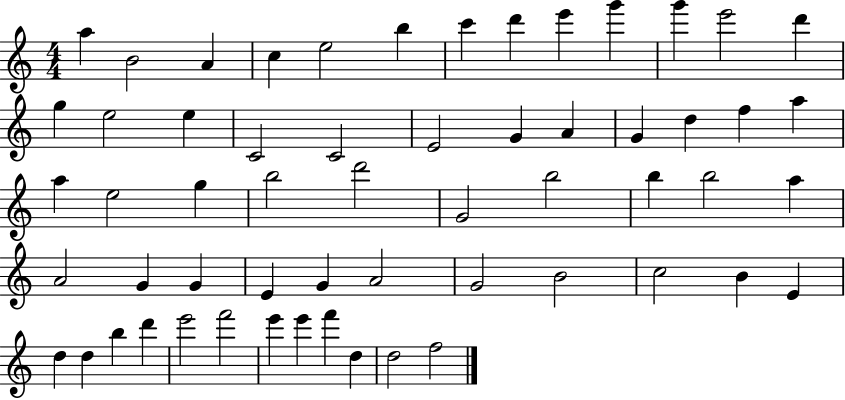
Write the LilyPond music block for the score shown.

{
  \clef treble
  \numericTimeSignature
  \time 4/4
  \key c \major
  a''4 b'2 a'4 | c''4 e''2 b''4 | c'''4 d'''4 e'''4 g'''4 | g'''4 e'''2 d'''4 | \break g''4 e''2 e''4 | c'2 c'2 | e'2 g'4 a'4 | g'4 d''4 f''4 a''4 | \break a''4 e''2 g''4 | b''2 d'''2 | g'2 b''2 | b''4 b''2 a''4 | \break a'2 g'4 g'4 | e'4 g'4 a'2 | g'2 b'2 | c''2 b'4 e'4 | \break d''4 d''4 b''4 d'''4 | e'''2 f'''2 | e'''4 e'''4 f'''4 d''4 | d''2 f''2 | \break \bar "|."
}